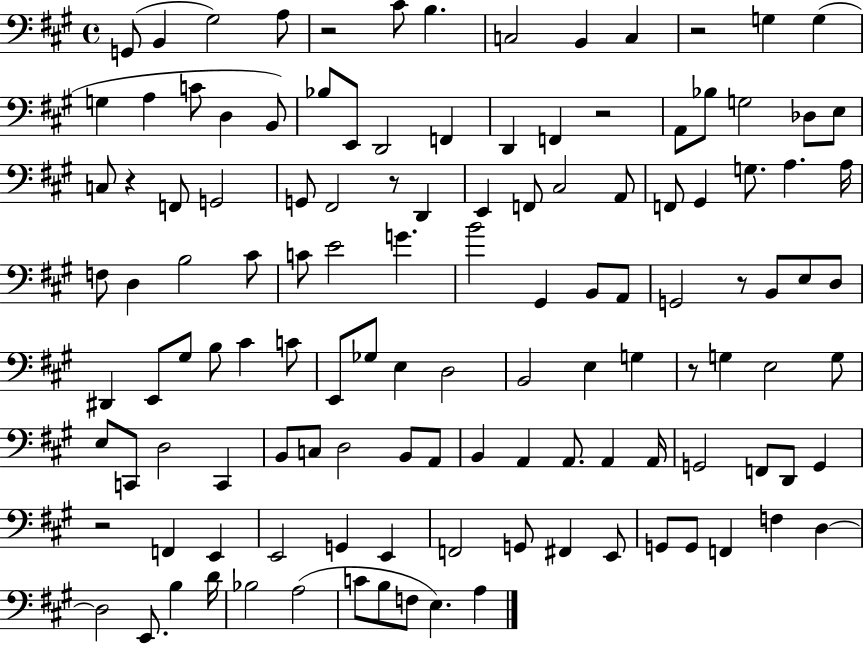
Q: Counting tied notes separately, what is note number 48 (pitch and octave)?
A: E4